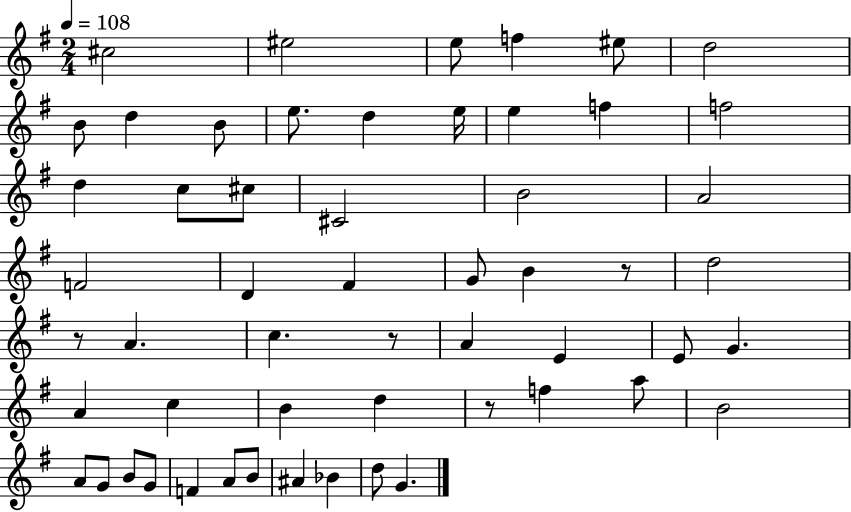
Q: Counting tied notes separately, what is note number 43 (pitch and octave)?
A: B4